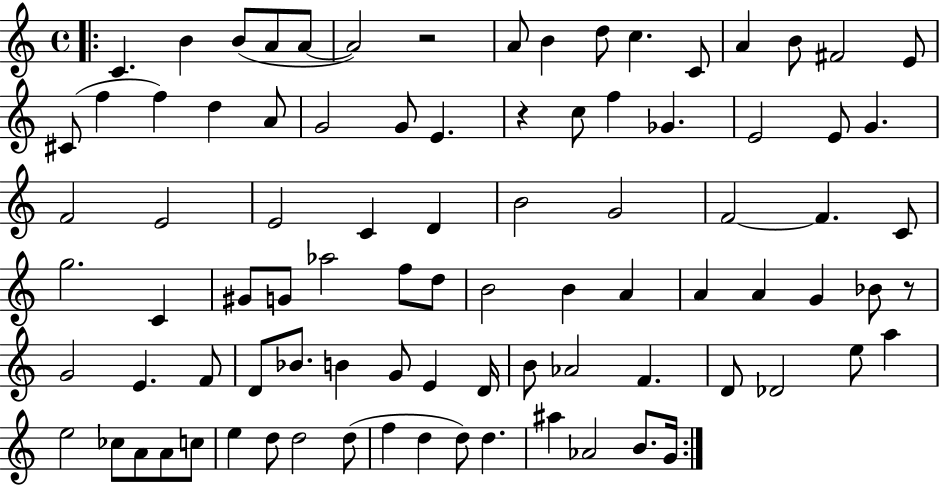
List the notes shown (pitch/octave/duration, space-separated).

C4/q. B4/q B4/e A4/e A4/e A4/h R/h A4/e B4/q D5/e C5/q. C4/e A4/q B4/e F#4/h E4/e C#4/e F5/q F5/q D5/q A4/e G4/h G4/e E4/q. R/q C5/e F5/q Gb4/q. E4/h E4/e G4/q. F4/h E4/h E4/h C4/q D4/q B4/h G4/h F4/h F4/q. C4/e G5/h. C4/q G#4/e G4/e Ab5/h F5/e D5/e B4/h B4/q A4/q A4/q A4/q G4/q Bb4/e R/e G4/h E4/q. F4/e D4/e Bb4/e. B4/q G4/e E4/q D4/s B4/e Ab4/h F4/q. D4/e Db4/h E5/e A5/q E5/h Cb5/e A4/e A4/e C5/e E5/q D5/e D5/h D5/e F5/q D5/q D5/e D5/q. A#5/q Ab4/h B4/e. G4/s